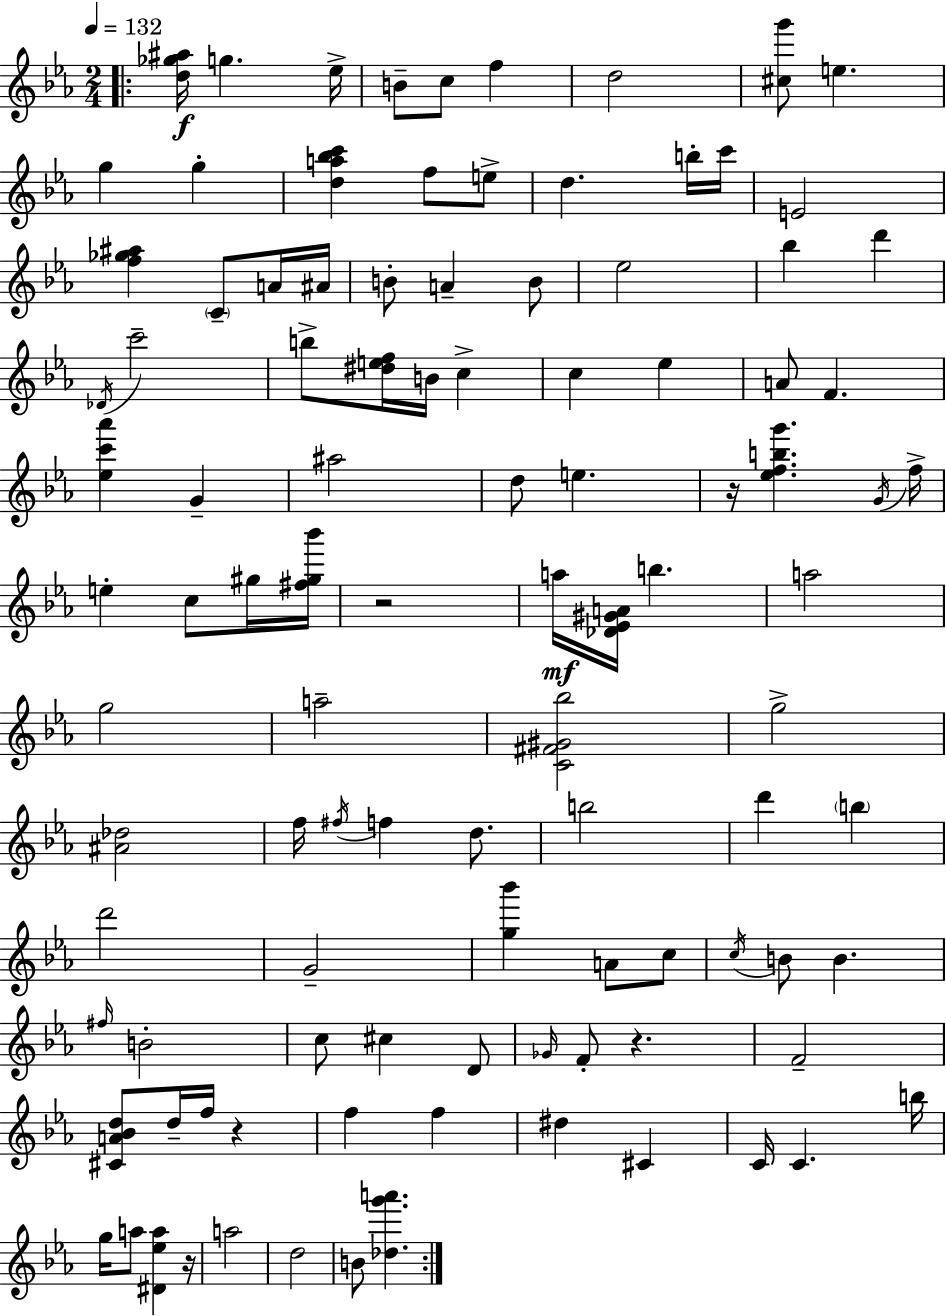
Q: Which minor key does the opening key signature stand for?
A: C minor